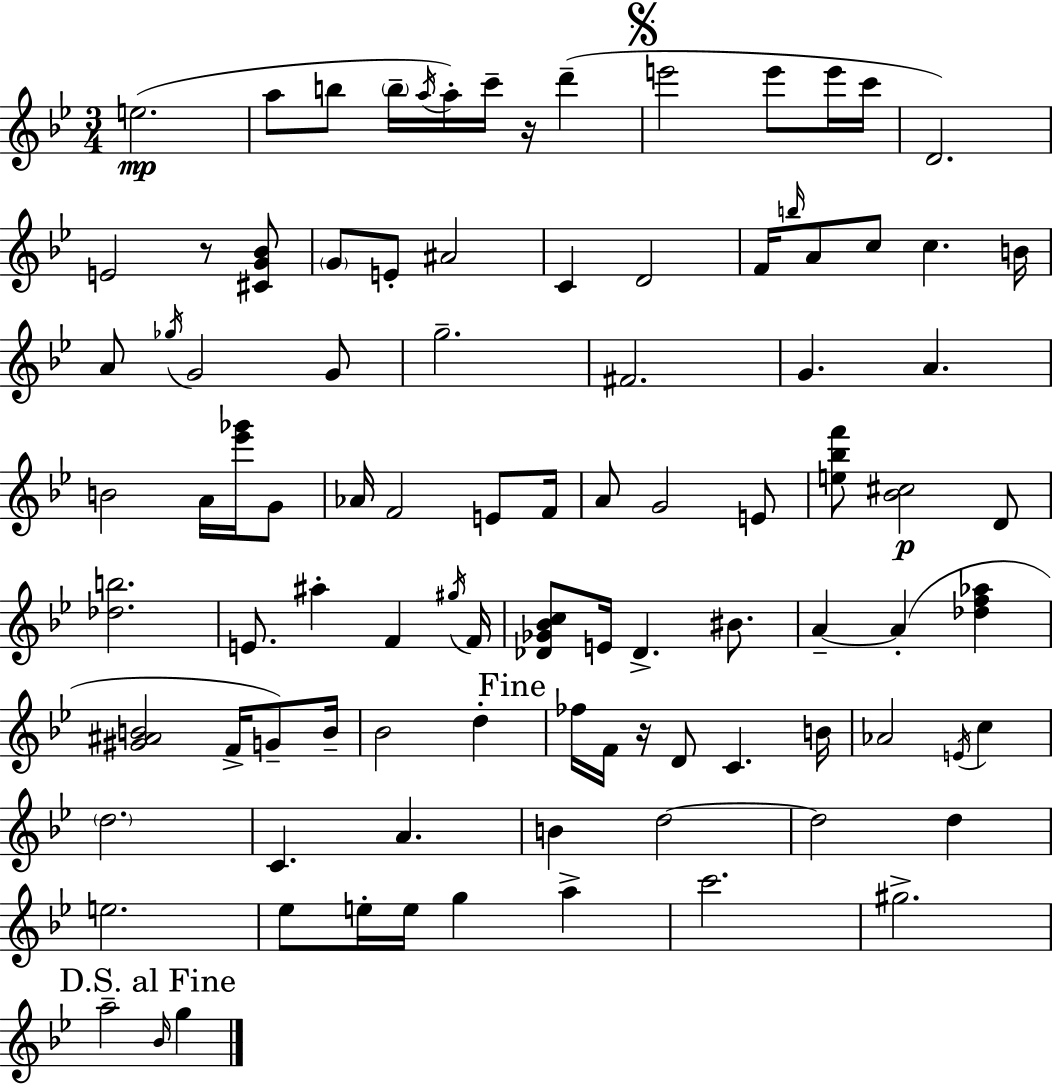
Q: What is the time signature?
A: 3/4